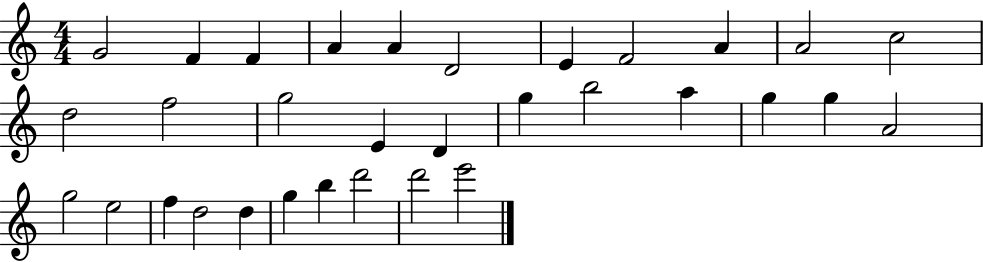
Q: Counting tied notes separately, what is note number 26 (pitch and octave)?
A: D5